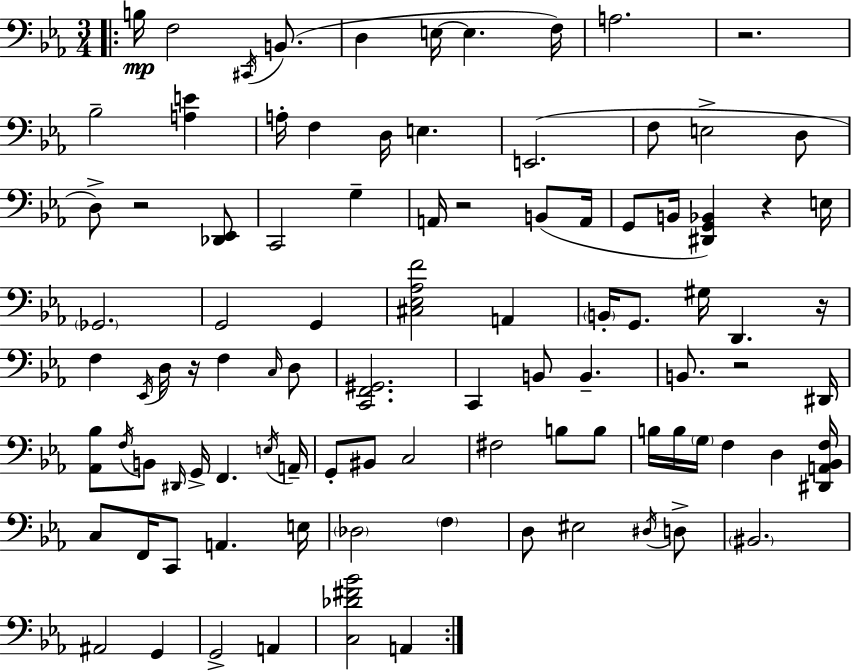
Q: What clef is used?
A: bass